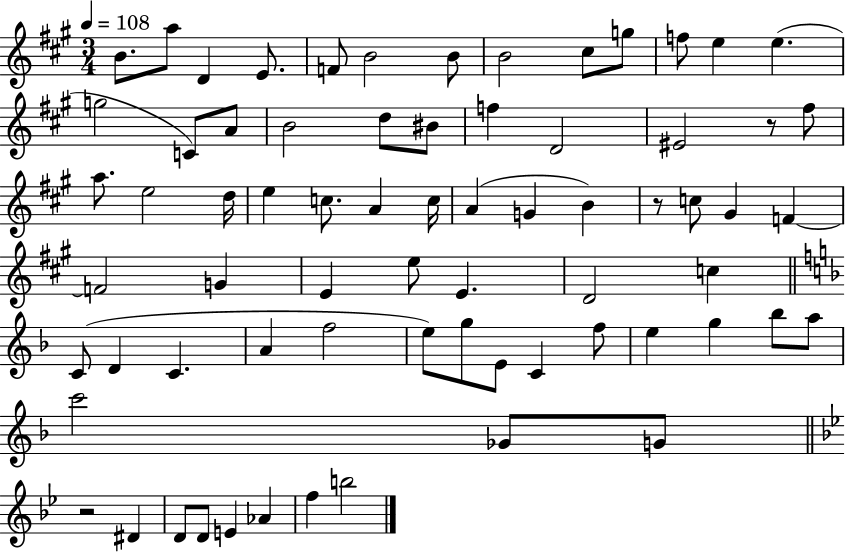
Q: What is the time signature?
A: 3/4